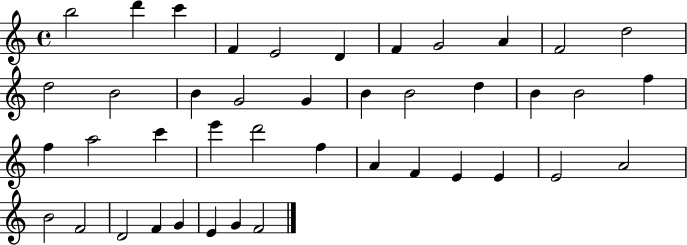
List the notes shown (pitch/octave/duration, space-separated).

B5/h D6/q C6/q F4/q E4/h D4/q F4/q G4/h A4/q F4/h D5/h D5/h B4/h B4/q G4/h G4/q B4/q B4/h D5/q B4/q B4/h F5/q F5/q A5/h C6/q E6/q D6/h F5/q A4/q F4/q E4/q E4/q E4/h A4/h B4/h F4/h D4/h F4/q G4/q E4/q G4/q F4/h